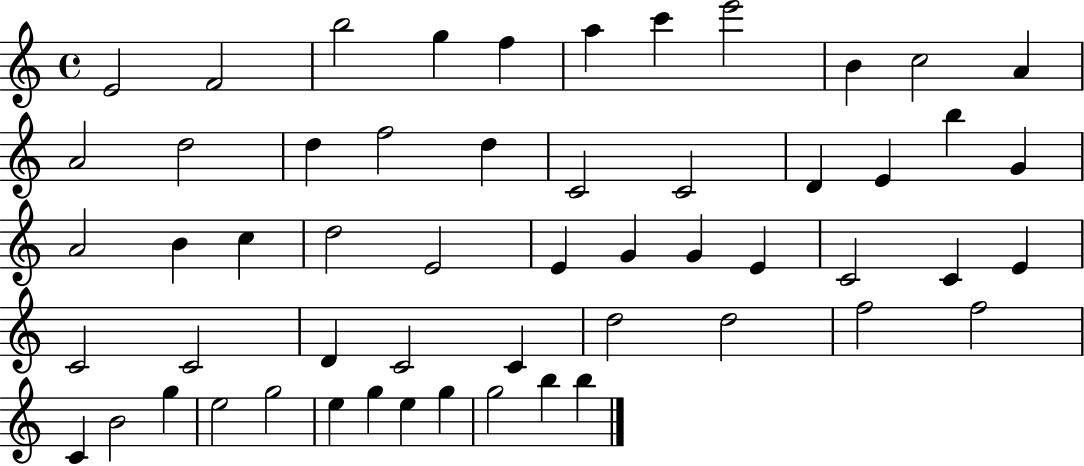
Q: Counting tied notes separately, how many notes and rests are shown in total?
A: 55